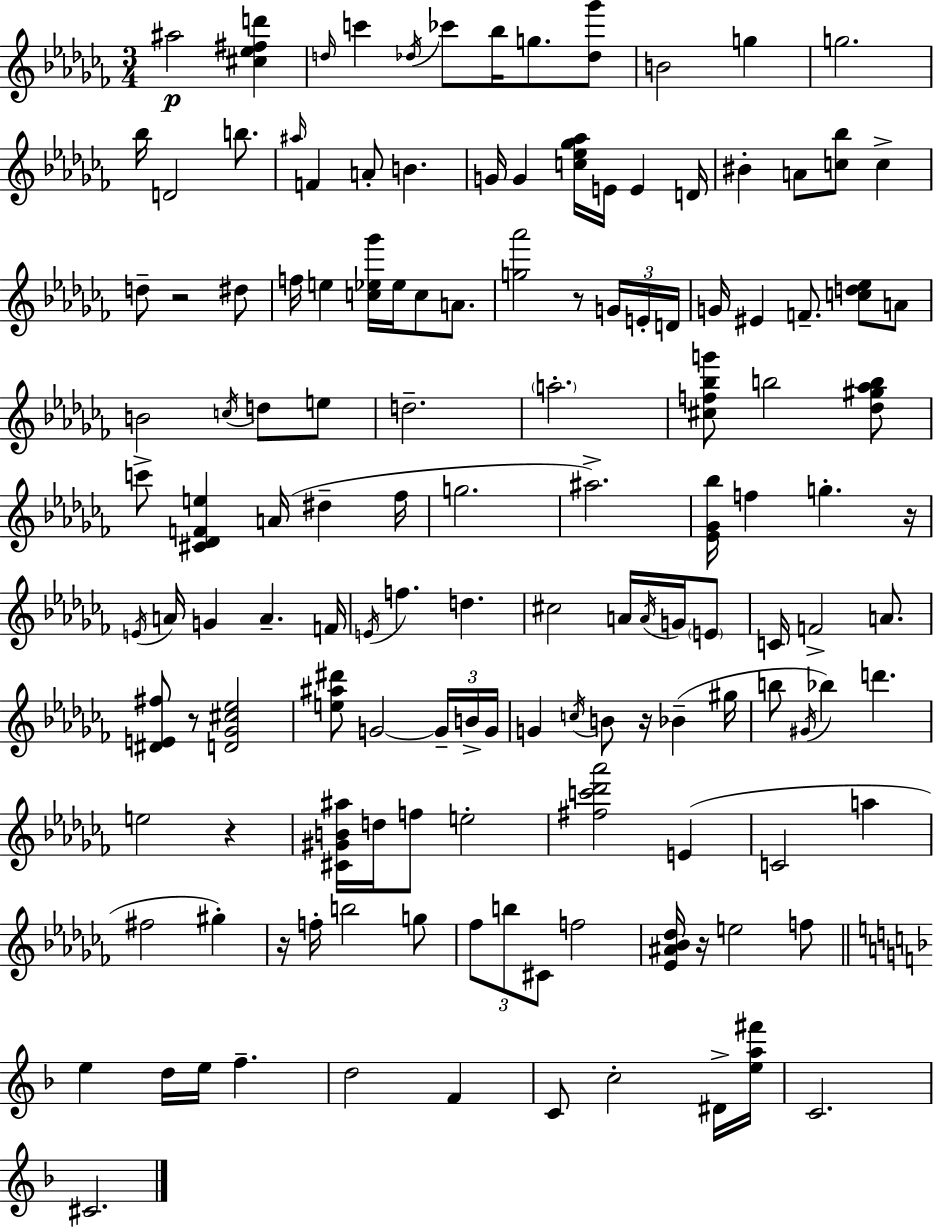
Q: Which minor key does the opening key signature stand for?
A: Ab minor